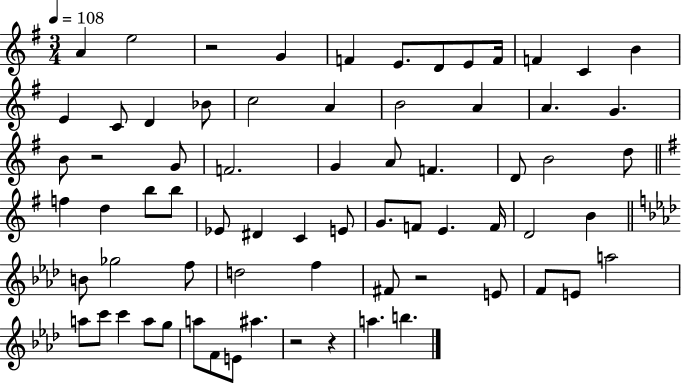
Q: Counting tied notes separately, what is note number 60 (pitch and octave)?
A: A5